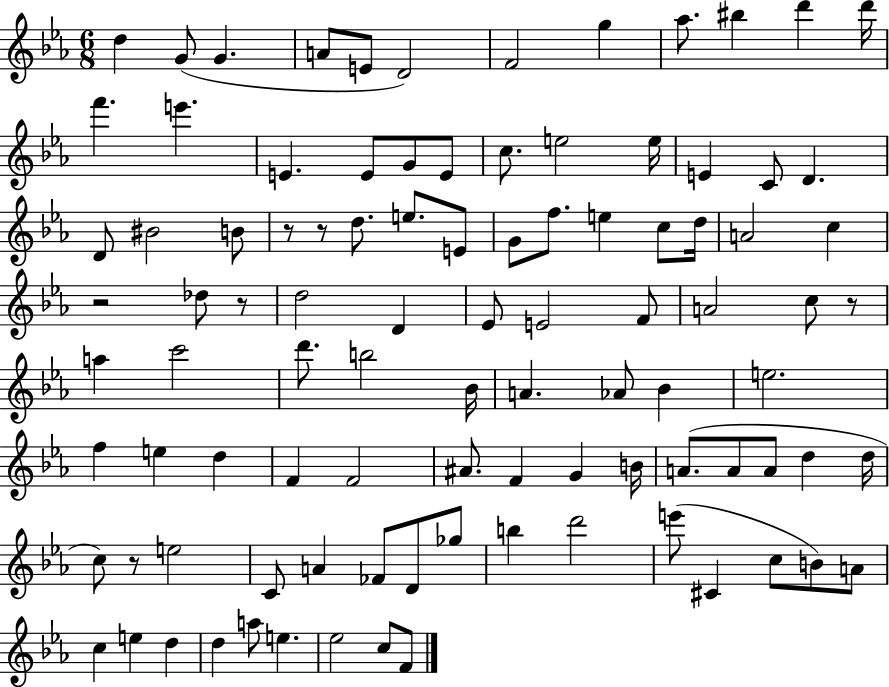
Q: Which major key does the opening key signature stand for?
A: Eb major